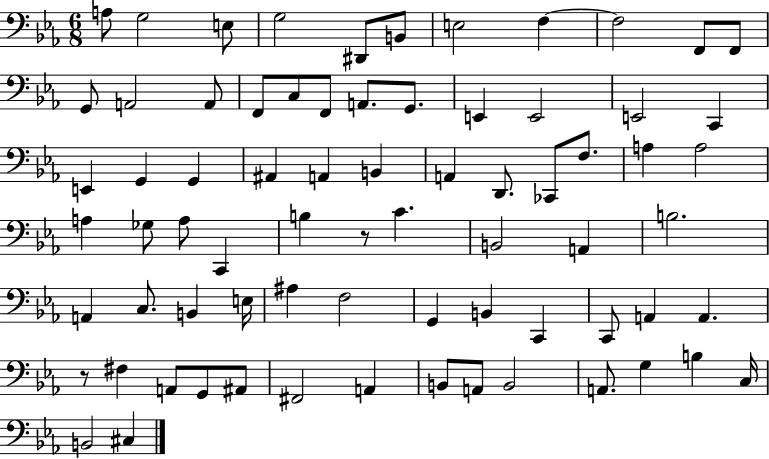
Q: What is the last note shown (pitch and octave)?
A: C#3